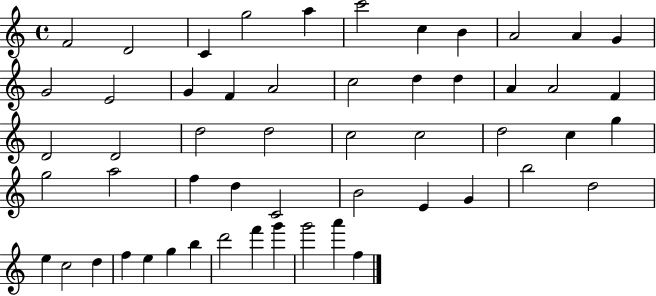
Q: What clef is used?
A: treble